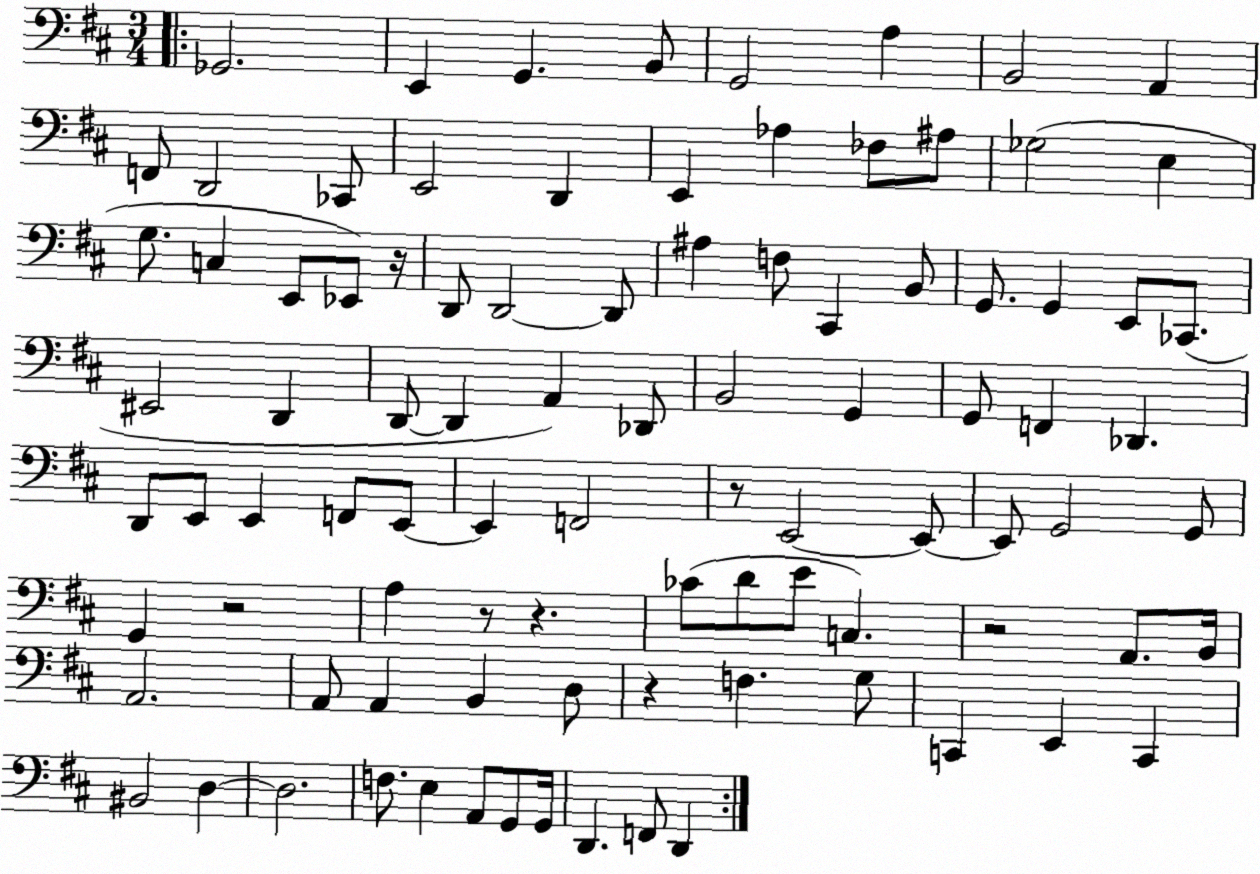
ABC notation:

X:1
T:
M:3/4
L:1/8
K:D clef=bass
|: _G,,6 | E,,2 G,,3 B,, | G,,4 A,2 | B,,4 A,,2 |
=F,, D,,4 _C,, | E,,4 D,,2 | E,,2 _A,2 _F, ^A, | (_G,4 E,2 |
G,3/2 =C,2 E,, _E,,) z/2 | D,, D,,4- D,, | ^A,2 =F, C,,2 B,, | G,,3/2 G,,2 E,, (_C,,3/2 |
^E,,4 D,,2 | D,,- D,,2 A,,2) _D,, | B,,4 G,,2 | G,, =F,,2 _D,,3 |
D,, E,, E,,2 =F,, E,,- | E,,2 =F,,4 | z E,,4- E,,- | E,, G,,4 G,, |
G,,2 z4 | A,2 z z3 | (_C D E =C,3) | z4 A,,3/2 B,,/2 |
A,,6 | A,, A,,2 B,,2 D, | z2 =F,3 G, | =C,,2 E,,2 =C,,2 |
^B,,4 D,2- | D,6 | =F,3/2 E,2 A,, G,, G,,/2 | D,,3 =F,, D,,2 :|